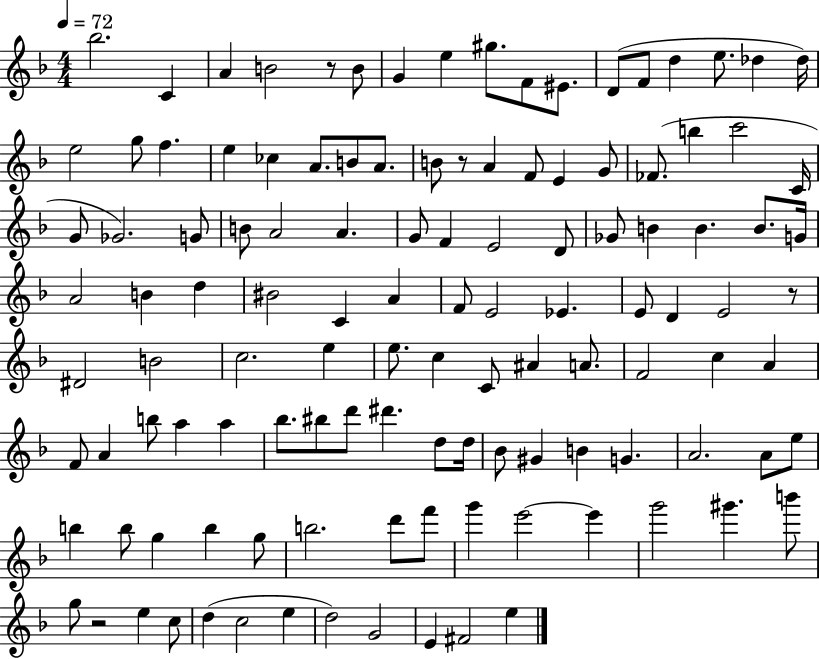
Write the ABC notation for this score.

X:1
T:
M:4/4
L:1/8
Q:1/4=72
K:F
b6 C2 | A2 =B4 z =B | G2 e2 ^g3/2 F ^E3/2 | (D F d2 e3/2 _d2 _d/2) |
e4 g f3 | e2 _c2 A3/2 =B A3/2 | =B z A2 F E2 G | (_F3/2 =b2 c'4 C/2 |
G _G6) =G | =B A4 A3 | G F2 E4 D | _G =B2 =B3 =B3/2 =G/2 |
A4 =B2 d2 | ^B4 C2 A2 | F E4 _E3 | E D2 E4 z |
^D4 =B4 | c6 e2 | e3/2 c2 C ^A2 =A3/2 | F4 c2 A2 |
F A2 =b a2 a2 | b3/2 ^b d' ^d'3 =d =d/2 | B ^G2 =B2 =G3 | A6 A e |
=b2 =b g2 =b2 g | =b6 d' f' | g'2 e'4- e'2 | g'4 ^g'3 =b' |
g z4 e2 c | (d2 c4 e2 | d4) G4 | E2 ^F4 e2 |]